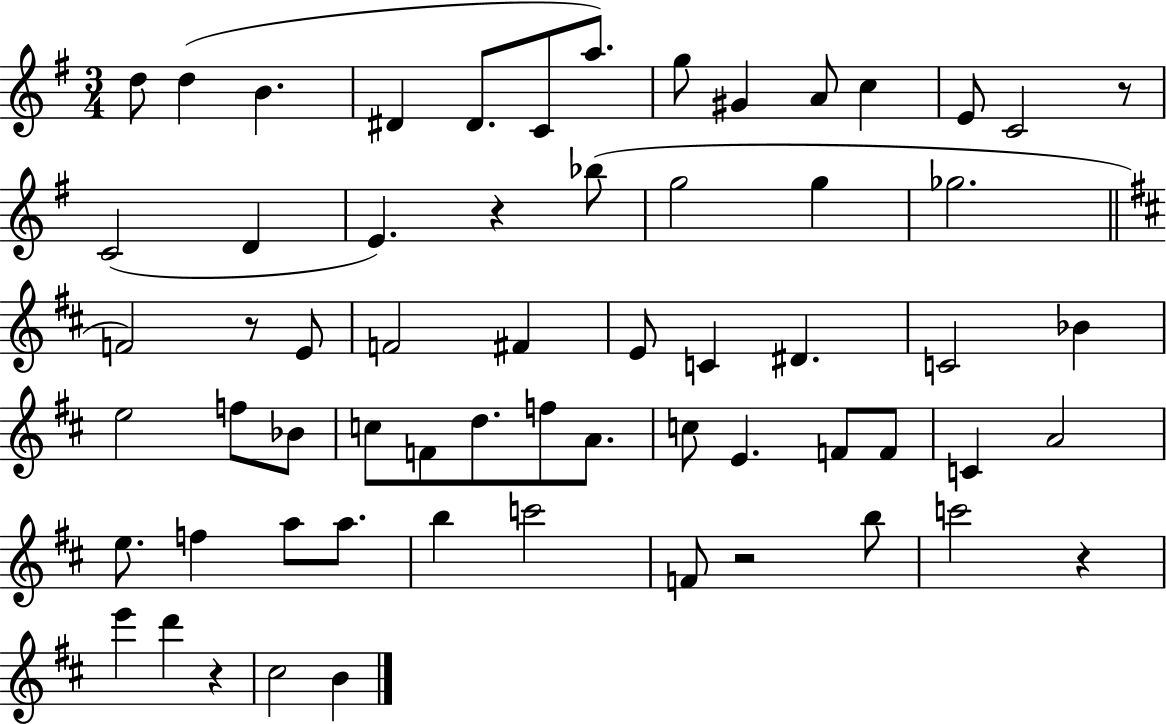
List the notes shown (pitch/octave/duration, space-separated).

D5/e D5/q B4/q. D#4/q D#4/e. C4/e A5/e. G5/e G#4/q A4/e C5/q E4/e C4/h R/e C4/h D4/q E4/q. R/q Bb5/e G5/h G5/q Gb5/h. F4/h R/e E4/e F4/h F#4/q E4/e C4/q D#4/q. C4/h Bb4/q E5/h F5/e Bb4/e C5/e F4/e D5/e. F5/e A4/e. C5/e E4/q. F4/e F4/e C4/q A4/h E5/e. F5/q A5/e A5/e. B5/q C6/h F4/e R/h B5/e C6/h R/q E6/q D6/q R/q C#5/h B4/q